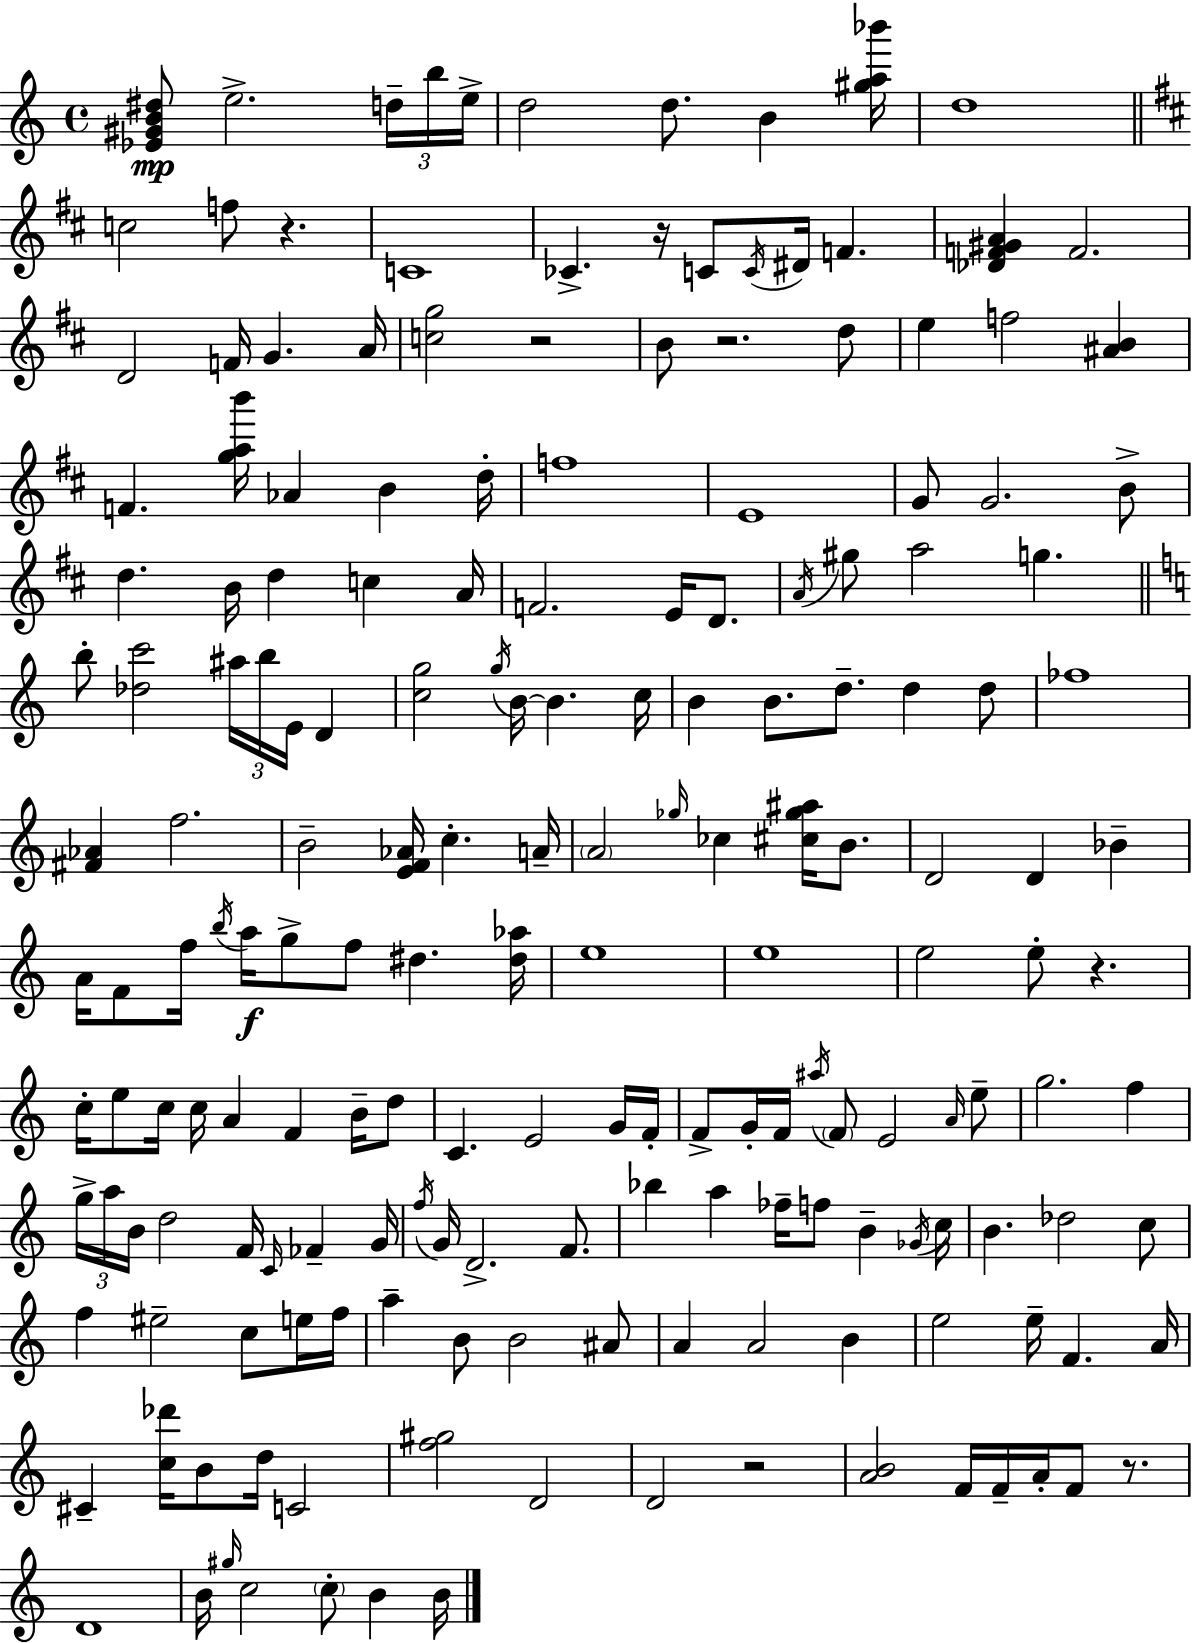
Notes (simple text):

[Eb4,G#4,B4,D#5]/e E5/h. 3(D5/s B5/s E5/s) D5/h D5/e. B4/q [G#5,A5,Bb6]/s D5/w C5/h F5/e R/q. C4/w Cb4/q. R/s C4/e {C4/s} D#4/s F4/q. [Db4,F4,G#4,A4]/q F4/h. D4/h F4/s G4/q. A4/s [C5,G5]/h R/h B4/e R/h. D5/e E5/q F5/h [A#4,B4]/q F4/q. [G5,A5,B6]/s Ab4/q B4/q D5/s F5/w E4/w G4/e G4/h. B4/e D5/q. B4/s D5/q C5/q A4/s F4/h. E4/s D4/e. {A4/s} G#5/e A5/h G5/q. B5/e [Db5,C6]/h 3(A#5/s B5/s E4/s) D4/q [C5,G5]/h {G5/s} B4/s B4/q. C5/s B4/q B4/e. D5/e. D5/q D5/e Fb5/w [F#4,Ab4]/q F5/h. B4/h [E4,F4,Ab4]/s C5/q. A4/s A4/h {Gb5/s} Cb5/q [C#5,Gb5,A#5]/s B4/e. D4/h D4/q Bb4/q A4/s F4/e F5/s {B5/s} A5/s G5/e F5/e D#5/q. [D#5,Ab5]/s E5/w E5/w E5/h E5/e R/q. C5/s E5/e C5/s C5/s A4/q F4/q B4/s D5/e C4/q. E4/h G4/s F4/s F4/e G4/s F4/s {A#5/s} F4/e E4/h {A4/s} E5/e G5/h. F5/q 3(G5/s A5/s B4/s) D5/h F4/s {C4/s} Fb4/q G4/s {F5/s} G4/s D4/h. F4/e. Bb5/q A5/q Fb5/s F5/e B4/q {Gb4/s} C5/s B4/q. Db5/h C5/e F5/q E#5/h C5/e E5/s F5/s A5/q B4/e B4/h A#4/e A4/q A4/h B4/q E5/h E5/s F4/q. A4/s C#4/q [C5,Db6]/s B4/e D5/s C4/h [F5,G#5]/h D4/h D4/h R/h [A4,B4]/h F4/s F4/s A4/s F4/e R/e. D4/w B4/s {G#5/s} C5/h C5/e B4/q B4/s